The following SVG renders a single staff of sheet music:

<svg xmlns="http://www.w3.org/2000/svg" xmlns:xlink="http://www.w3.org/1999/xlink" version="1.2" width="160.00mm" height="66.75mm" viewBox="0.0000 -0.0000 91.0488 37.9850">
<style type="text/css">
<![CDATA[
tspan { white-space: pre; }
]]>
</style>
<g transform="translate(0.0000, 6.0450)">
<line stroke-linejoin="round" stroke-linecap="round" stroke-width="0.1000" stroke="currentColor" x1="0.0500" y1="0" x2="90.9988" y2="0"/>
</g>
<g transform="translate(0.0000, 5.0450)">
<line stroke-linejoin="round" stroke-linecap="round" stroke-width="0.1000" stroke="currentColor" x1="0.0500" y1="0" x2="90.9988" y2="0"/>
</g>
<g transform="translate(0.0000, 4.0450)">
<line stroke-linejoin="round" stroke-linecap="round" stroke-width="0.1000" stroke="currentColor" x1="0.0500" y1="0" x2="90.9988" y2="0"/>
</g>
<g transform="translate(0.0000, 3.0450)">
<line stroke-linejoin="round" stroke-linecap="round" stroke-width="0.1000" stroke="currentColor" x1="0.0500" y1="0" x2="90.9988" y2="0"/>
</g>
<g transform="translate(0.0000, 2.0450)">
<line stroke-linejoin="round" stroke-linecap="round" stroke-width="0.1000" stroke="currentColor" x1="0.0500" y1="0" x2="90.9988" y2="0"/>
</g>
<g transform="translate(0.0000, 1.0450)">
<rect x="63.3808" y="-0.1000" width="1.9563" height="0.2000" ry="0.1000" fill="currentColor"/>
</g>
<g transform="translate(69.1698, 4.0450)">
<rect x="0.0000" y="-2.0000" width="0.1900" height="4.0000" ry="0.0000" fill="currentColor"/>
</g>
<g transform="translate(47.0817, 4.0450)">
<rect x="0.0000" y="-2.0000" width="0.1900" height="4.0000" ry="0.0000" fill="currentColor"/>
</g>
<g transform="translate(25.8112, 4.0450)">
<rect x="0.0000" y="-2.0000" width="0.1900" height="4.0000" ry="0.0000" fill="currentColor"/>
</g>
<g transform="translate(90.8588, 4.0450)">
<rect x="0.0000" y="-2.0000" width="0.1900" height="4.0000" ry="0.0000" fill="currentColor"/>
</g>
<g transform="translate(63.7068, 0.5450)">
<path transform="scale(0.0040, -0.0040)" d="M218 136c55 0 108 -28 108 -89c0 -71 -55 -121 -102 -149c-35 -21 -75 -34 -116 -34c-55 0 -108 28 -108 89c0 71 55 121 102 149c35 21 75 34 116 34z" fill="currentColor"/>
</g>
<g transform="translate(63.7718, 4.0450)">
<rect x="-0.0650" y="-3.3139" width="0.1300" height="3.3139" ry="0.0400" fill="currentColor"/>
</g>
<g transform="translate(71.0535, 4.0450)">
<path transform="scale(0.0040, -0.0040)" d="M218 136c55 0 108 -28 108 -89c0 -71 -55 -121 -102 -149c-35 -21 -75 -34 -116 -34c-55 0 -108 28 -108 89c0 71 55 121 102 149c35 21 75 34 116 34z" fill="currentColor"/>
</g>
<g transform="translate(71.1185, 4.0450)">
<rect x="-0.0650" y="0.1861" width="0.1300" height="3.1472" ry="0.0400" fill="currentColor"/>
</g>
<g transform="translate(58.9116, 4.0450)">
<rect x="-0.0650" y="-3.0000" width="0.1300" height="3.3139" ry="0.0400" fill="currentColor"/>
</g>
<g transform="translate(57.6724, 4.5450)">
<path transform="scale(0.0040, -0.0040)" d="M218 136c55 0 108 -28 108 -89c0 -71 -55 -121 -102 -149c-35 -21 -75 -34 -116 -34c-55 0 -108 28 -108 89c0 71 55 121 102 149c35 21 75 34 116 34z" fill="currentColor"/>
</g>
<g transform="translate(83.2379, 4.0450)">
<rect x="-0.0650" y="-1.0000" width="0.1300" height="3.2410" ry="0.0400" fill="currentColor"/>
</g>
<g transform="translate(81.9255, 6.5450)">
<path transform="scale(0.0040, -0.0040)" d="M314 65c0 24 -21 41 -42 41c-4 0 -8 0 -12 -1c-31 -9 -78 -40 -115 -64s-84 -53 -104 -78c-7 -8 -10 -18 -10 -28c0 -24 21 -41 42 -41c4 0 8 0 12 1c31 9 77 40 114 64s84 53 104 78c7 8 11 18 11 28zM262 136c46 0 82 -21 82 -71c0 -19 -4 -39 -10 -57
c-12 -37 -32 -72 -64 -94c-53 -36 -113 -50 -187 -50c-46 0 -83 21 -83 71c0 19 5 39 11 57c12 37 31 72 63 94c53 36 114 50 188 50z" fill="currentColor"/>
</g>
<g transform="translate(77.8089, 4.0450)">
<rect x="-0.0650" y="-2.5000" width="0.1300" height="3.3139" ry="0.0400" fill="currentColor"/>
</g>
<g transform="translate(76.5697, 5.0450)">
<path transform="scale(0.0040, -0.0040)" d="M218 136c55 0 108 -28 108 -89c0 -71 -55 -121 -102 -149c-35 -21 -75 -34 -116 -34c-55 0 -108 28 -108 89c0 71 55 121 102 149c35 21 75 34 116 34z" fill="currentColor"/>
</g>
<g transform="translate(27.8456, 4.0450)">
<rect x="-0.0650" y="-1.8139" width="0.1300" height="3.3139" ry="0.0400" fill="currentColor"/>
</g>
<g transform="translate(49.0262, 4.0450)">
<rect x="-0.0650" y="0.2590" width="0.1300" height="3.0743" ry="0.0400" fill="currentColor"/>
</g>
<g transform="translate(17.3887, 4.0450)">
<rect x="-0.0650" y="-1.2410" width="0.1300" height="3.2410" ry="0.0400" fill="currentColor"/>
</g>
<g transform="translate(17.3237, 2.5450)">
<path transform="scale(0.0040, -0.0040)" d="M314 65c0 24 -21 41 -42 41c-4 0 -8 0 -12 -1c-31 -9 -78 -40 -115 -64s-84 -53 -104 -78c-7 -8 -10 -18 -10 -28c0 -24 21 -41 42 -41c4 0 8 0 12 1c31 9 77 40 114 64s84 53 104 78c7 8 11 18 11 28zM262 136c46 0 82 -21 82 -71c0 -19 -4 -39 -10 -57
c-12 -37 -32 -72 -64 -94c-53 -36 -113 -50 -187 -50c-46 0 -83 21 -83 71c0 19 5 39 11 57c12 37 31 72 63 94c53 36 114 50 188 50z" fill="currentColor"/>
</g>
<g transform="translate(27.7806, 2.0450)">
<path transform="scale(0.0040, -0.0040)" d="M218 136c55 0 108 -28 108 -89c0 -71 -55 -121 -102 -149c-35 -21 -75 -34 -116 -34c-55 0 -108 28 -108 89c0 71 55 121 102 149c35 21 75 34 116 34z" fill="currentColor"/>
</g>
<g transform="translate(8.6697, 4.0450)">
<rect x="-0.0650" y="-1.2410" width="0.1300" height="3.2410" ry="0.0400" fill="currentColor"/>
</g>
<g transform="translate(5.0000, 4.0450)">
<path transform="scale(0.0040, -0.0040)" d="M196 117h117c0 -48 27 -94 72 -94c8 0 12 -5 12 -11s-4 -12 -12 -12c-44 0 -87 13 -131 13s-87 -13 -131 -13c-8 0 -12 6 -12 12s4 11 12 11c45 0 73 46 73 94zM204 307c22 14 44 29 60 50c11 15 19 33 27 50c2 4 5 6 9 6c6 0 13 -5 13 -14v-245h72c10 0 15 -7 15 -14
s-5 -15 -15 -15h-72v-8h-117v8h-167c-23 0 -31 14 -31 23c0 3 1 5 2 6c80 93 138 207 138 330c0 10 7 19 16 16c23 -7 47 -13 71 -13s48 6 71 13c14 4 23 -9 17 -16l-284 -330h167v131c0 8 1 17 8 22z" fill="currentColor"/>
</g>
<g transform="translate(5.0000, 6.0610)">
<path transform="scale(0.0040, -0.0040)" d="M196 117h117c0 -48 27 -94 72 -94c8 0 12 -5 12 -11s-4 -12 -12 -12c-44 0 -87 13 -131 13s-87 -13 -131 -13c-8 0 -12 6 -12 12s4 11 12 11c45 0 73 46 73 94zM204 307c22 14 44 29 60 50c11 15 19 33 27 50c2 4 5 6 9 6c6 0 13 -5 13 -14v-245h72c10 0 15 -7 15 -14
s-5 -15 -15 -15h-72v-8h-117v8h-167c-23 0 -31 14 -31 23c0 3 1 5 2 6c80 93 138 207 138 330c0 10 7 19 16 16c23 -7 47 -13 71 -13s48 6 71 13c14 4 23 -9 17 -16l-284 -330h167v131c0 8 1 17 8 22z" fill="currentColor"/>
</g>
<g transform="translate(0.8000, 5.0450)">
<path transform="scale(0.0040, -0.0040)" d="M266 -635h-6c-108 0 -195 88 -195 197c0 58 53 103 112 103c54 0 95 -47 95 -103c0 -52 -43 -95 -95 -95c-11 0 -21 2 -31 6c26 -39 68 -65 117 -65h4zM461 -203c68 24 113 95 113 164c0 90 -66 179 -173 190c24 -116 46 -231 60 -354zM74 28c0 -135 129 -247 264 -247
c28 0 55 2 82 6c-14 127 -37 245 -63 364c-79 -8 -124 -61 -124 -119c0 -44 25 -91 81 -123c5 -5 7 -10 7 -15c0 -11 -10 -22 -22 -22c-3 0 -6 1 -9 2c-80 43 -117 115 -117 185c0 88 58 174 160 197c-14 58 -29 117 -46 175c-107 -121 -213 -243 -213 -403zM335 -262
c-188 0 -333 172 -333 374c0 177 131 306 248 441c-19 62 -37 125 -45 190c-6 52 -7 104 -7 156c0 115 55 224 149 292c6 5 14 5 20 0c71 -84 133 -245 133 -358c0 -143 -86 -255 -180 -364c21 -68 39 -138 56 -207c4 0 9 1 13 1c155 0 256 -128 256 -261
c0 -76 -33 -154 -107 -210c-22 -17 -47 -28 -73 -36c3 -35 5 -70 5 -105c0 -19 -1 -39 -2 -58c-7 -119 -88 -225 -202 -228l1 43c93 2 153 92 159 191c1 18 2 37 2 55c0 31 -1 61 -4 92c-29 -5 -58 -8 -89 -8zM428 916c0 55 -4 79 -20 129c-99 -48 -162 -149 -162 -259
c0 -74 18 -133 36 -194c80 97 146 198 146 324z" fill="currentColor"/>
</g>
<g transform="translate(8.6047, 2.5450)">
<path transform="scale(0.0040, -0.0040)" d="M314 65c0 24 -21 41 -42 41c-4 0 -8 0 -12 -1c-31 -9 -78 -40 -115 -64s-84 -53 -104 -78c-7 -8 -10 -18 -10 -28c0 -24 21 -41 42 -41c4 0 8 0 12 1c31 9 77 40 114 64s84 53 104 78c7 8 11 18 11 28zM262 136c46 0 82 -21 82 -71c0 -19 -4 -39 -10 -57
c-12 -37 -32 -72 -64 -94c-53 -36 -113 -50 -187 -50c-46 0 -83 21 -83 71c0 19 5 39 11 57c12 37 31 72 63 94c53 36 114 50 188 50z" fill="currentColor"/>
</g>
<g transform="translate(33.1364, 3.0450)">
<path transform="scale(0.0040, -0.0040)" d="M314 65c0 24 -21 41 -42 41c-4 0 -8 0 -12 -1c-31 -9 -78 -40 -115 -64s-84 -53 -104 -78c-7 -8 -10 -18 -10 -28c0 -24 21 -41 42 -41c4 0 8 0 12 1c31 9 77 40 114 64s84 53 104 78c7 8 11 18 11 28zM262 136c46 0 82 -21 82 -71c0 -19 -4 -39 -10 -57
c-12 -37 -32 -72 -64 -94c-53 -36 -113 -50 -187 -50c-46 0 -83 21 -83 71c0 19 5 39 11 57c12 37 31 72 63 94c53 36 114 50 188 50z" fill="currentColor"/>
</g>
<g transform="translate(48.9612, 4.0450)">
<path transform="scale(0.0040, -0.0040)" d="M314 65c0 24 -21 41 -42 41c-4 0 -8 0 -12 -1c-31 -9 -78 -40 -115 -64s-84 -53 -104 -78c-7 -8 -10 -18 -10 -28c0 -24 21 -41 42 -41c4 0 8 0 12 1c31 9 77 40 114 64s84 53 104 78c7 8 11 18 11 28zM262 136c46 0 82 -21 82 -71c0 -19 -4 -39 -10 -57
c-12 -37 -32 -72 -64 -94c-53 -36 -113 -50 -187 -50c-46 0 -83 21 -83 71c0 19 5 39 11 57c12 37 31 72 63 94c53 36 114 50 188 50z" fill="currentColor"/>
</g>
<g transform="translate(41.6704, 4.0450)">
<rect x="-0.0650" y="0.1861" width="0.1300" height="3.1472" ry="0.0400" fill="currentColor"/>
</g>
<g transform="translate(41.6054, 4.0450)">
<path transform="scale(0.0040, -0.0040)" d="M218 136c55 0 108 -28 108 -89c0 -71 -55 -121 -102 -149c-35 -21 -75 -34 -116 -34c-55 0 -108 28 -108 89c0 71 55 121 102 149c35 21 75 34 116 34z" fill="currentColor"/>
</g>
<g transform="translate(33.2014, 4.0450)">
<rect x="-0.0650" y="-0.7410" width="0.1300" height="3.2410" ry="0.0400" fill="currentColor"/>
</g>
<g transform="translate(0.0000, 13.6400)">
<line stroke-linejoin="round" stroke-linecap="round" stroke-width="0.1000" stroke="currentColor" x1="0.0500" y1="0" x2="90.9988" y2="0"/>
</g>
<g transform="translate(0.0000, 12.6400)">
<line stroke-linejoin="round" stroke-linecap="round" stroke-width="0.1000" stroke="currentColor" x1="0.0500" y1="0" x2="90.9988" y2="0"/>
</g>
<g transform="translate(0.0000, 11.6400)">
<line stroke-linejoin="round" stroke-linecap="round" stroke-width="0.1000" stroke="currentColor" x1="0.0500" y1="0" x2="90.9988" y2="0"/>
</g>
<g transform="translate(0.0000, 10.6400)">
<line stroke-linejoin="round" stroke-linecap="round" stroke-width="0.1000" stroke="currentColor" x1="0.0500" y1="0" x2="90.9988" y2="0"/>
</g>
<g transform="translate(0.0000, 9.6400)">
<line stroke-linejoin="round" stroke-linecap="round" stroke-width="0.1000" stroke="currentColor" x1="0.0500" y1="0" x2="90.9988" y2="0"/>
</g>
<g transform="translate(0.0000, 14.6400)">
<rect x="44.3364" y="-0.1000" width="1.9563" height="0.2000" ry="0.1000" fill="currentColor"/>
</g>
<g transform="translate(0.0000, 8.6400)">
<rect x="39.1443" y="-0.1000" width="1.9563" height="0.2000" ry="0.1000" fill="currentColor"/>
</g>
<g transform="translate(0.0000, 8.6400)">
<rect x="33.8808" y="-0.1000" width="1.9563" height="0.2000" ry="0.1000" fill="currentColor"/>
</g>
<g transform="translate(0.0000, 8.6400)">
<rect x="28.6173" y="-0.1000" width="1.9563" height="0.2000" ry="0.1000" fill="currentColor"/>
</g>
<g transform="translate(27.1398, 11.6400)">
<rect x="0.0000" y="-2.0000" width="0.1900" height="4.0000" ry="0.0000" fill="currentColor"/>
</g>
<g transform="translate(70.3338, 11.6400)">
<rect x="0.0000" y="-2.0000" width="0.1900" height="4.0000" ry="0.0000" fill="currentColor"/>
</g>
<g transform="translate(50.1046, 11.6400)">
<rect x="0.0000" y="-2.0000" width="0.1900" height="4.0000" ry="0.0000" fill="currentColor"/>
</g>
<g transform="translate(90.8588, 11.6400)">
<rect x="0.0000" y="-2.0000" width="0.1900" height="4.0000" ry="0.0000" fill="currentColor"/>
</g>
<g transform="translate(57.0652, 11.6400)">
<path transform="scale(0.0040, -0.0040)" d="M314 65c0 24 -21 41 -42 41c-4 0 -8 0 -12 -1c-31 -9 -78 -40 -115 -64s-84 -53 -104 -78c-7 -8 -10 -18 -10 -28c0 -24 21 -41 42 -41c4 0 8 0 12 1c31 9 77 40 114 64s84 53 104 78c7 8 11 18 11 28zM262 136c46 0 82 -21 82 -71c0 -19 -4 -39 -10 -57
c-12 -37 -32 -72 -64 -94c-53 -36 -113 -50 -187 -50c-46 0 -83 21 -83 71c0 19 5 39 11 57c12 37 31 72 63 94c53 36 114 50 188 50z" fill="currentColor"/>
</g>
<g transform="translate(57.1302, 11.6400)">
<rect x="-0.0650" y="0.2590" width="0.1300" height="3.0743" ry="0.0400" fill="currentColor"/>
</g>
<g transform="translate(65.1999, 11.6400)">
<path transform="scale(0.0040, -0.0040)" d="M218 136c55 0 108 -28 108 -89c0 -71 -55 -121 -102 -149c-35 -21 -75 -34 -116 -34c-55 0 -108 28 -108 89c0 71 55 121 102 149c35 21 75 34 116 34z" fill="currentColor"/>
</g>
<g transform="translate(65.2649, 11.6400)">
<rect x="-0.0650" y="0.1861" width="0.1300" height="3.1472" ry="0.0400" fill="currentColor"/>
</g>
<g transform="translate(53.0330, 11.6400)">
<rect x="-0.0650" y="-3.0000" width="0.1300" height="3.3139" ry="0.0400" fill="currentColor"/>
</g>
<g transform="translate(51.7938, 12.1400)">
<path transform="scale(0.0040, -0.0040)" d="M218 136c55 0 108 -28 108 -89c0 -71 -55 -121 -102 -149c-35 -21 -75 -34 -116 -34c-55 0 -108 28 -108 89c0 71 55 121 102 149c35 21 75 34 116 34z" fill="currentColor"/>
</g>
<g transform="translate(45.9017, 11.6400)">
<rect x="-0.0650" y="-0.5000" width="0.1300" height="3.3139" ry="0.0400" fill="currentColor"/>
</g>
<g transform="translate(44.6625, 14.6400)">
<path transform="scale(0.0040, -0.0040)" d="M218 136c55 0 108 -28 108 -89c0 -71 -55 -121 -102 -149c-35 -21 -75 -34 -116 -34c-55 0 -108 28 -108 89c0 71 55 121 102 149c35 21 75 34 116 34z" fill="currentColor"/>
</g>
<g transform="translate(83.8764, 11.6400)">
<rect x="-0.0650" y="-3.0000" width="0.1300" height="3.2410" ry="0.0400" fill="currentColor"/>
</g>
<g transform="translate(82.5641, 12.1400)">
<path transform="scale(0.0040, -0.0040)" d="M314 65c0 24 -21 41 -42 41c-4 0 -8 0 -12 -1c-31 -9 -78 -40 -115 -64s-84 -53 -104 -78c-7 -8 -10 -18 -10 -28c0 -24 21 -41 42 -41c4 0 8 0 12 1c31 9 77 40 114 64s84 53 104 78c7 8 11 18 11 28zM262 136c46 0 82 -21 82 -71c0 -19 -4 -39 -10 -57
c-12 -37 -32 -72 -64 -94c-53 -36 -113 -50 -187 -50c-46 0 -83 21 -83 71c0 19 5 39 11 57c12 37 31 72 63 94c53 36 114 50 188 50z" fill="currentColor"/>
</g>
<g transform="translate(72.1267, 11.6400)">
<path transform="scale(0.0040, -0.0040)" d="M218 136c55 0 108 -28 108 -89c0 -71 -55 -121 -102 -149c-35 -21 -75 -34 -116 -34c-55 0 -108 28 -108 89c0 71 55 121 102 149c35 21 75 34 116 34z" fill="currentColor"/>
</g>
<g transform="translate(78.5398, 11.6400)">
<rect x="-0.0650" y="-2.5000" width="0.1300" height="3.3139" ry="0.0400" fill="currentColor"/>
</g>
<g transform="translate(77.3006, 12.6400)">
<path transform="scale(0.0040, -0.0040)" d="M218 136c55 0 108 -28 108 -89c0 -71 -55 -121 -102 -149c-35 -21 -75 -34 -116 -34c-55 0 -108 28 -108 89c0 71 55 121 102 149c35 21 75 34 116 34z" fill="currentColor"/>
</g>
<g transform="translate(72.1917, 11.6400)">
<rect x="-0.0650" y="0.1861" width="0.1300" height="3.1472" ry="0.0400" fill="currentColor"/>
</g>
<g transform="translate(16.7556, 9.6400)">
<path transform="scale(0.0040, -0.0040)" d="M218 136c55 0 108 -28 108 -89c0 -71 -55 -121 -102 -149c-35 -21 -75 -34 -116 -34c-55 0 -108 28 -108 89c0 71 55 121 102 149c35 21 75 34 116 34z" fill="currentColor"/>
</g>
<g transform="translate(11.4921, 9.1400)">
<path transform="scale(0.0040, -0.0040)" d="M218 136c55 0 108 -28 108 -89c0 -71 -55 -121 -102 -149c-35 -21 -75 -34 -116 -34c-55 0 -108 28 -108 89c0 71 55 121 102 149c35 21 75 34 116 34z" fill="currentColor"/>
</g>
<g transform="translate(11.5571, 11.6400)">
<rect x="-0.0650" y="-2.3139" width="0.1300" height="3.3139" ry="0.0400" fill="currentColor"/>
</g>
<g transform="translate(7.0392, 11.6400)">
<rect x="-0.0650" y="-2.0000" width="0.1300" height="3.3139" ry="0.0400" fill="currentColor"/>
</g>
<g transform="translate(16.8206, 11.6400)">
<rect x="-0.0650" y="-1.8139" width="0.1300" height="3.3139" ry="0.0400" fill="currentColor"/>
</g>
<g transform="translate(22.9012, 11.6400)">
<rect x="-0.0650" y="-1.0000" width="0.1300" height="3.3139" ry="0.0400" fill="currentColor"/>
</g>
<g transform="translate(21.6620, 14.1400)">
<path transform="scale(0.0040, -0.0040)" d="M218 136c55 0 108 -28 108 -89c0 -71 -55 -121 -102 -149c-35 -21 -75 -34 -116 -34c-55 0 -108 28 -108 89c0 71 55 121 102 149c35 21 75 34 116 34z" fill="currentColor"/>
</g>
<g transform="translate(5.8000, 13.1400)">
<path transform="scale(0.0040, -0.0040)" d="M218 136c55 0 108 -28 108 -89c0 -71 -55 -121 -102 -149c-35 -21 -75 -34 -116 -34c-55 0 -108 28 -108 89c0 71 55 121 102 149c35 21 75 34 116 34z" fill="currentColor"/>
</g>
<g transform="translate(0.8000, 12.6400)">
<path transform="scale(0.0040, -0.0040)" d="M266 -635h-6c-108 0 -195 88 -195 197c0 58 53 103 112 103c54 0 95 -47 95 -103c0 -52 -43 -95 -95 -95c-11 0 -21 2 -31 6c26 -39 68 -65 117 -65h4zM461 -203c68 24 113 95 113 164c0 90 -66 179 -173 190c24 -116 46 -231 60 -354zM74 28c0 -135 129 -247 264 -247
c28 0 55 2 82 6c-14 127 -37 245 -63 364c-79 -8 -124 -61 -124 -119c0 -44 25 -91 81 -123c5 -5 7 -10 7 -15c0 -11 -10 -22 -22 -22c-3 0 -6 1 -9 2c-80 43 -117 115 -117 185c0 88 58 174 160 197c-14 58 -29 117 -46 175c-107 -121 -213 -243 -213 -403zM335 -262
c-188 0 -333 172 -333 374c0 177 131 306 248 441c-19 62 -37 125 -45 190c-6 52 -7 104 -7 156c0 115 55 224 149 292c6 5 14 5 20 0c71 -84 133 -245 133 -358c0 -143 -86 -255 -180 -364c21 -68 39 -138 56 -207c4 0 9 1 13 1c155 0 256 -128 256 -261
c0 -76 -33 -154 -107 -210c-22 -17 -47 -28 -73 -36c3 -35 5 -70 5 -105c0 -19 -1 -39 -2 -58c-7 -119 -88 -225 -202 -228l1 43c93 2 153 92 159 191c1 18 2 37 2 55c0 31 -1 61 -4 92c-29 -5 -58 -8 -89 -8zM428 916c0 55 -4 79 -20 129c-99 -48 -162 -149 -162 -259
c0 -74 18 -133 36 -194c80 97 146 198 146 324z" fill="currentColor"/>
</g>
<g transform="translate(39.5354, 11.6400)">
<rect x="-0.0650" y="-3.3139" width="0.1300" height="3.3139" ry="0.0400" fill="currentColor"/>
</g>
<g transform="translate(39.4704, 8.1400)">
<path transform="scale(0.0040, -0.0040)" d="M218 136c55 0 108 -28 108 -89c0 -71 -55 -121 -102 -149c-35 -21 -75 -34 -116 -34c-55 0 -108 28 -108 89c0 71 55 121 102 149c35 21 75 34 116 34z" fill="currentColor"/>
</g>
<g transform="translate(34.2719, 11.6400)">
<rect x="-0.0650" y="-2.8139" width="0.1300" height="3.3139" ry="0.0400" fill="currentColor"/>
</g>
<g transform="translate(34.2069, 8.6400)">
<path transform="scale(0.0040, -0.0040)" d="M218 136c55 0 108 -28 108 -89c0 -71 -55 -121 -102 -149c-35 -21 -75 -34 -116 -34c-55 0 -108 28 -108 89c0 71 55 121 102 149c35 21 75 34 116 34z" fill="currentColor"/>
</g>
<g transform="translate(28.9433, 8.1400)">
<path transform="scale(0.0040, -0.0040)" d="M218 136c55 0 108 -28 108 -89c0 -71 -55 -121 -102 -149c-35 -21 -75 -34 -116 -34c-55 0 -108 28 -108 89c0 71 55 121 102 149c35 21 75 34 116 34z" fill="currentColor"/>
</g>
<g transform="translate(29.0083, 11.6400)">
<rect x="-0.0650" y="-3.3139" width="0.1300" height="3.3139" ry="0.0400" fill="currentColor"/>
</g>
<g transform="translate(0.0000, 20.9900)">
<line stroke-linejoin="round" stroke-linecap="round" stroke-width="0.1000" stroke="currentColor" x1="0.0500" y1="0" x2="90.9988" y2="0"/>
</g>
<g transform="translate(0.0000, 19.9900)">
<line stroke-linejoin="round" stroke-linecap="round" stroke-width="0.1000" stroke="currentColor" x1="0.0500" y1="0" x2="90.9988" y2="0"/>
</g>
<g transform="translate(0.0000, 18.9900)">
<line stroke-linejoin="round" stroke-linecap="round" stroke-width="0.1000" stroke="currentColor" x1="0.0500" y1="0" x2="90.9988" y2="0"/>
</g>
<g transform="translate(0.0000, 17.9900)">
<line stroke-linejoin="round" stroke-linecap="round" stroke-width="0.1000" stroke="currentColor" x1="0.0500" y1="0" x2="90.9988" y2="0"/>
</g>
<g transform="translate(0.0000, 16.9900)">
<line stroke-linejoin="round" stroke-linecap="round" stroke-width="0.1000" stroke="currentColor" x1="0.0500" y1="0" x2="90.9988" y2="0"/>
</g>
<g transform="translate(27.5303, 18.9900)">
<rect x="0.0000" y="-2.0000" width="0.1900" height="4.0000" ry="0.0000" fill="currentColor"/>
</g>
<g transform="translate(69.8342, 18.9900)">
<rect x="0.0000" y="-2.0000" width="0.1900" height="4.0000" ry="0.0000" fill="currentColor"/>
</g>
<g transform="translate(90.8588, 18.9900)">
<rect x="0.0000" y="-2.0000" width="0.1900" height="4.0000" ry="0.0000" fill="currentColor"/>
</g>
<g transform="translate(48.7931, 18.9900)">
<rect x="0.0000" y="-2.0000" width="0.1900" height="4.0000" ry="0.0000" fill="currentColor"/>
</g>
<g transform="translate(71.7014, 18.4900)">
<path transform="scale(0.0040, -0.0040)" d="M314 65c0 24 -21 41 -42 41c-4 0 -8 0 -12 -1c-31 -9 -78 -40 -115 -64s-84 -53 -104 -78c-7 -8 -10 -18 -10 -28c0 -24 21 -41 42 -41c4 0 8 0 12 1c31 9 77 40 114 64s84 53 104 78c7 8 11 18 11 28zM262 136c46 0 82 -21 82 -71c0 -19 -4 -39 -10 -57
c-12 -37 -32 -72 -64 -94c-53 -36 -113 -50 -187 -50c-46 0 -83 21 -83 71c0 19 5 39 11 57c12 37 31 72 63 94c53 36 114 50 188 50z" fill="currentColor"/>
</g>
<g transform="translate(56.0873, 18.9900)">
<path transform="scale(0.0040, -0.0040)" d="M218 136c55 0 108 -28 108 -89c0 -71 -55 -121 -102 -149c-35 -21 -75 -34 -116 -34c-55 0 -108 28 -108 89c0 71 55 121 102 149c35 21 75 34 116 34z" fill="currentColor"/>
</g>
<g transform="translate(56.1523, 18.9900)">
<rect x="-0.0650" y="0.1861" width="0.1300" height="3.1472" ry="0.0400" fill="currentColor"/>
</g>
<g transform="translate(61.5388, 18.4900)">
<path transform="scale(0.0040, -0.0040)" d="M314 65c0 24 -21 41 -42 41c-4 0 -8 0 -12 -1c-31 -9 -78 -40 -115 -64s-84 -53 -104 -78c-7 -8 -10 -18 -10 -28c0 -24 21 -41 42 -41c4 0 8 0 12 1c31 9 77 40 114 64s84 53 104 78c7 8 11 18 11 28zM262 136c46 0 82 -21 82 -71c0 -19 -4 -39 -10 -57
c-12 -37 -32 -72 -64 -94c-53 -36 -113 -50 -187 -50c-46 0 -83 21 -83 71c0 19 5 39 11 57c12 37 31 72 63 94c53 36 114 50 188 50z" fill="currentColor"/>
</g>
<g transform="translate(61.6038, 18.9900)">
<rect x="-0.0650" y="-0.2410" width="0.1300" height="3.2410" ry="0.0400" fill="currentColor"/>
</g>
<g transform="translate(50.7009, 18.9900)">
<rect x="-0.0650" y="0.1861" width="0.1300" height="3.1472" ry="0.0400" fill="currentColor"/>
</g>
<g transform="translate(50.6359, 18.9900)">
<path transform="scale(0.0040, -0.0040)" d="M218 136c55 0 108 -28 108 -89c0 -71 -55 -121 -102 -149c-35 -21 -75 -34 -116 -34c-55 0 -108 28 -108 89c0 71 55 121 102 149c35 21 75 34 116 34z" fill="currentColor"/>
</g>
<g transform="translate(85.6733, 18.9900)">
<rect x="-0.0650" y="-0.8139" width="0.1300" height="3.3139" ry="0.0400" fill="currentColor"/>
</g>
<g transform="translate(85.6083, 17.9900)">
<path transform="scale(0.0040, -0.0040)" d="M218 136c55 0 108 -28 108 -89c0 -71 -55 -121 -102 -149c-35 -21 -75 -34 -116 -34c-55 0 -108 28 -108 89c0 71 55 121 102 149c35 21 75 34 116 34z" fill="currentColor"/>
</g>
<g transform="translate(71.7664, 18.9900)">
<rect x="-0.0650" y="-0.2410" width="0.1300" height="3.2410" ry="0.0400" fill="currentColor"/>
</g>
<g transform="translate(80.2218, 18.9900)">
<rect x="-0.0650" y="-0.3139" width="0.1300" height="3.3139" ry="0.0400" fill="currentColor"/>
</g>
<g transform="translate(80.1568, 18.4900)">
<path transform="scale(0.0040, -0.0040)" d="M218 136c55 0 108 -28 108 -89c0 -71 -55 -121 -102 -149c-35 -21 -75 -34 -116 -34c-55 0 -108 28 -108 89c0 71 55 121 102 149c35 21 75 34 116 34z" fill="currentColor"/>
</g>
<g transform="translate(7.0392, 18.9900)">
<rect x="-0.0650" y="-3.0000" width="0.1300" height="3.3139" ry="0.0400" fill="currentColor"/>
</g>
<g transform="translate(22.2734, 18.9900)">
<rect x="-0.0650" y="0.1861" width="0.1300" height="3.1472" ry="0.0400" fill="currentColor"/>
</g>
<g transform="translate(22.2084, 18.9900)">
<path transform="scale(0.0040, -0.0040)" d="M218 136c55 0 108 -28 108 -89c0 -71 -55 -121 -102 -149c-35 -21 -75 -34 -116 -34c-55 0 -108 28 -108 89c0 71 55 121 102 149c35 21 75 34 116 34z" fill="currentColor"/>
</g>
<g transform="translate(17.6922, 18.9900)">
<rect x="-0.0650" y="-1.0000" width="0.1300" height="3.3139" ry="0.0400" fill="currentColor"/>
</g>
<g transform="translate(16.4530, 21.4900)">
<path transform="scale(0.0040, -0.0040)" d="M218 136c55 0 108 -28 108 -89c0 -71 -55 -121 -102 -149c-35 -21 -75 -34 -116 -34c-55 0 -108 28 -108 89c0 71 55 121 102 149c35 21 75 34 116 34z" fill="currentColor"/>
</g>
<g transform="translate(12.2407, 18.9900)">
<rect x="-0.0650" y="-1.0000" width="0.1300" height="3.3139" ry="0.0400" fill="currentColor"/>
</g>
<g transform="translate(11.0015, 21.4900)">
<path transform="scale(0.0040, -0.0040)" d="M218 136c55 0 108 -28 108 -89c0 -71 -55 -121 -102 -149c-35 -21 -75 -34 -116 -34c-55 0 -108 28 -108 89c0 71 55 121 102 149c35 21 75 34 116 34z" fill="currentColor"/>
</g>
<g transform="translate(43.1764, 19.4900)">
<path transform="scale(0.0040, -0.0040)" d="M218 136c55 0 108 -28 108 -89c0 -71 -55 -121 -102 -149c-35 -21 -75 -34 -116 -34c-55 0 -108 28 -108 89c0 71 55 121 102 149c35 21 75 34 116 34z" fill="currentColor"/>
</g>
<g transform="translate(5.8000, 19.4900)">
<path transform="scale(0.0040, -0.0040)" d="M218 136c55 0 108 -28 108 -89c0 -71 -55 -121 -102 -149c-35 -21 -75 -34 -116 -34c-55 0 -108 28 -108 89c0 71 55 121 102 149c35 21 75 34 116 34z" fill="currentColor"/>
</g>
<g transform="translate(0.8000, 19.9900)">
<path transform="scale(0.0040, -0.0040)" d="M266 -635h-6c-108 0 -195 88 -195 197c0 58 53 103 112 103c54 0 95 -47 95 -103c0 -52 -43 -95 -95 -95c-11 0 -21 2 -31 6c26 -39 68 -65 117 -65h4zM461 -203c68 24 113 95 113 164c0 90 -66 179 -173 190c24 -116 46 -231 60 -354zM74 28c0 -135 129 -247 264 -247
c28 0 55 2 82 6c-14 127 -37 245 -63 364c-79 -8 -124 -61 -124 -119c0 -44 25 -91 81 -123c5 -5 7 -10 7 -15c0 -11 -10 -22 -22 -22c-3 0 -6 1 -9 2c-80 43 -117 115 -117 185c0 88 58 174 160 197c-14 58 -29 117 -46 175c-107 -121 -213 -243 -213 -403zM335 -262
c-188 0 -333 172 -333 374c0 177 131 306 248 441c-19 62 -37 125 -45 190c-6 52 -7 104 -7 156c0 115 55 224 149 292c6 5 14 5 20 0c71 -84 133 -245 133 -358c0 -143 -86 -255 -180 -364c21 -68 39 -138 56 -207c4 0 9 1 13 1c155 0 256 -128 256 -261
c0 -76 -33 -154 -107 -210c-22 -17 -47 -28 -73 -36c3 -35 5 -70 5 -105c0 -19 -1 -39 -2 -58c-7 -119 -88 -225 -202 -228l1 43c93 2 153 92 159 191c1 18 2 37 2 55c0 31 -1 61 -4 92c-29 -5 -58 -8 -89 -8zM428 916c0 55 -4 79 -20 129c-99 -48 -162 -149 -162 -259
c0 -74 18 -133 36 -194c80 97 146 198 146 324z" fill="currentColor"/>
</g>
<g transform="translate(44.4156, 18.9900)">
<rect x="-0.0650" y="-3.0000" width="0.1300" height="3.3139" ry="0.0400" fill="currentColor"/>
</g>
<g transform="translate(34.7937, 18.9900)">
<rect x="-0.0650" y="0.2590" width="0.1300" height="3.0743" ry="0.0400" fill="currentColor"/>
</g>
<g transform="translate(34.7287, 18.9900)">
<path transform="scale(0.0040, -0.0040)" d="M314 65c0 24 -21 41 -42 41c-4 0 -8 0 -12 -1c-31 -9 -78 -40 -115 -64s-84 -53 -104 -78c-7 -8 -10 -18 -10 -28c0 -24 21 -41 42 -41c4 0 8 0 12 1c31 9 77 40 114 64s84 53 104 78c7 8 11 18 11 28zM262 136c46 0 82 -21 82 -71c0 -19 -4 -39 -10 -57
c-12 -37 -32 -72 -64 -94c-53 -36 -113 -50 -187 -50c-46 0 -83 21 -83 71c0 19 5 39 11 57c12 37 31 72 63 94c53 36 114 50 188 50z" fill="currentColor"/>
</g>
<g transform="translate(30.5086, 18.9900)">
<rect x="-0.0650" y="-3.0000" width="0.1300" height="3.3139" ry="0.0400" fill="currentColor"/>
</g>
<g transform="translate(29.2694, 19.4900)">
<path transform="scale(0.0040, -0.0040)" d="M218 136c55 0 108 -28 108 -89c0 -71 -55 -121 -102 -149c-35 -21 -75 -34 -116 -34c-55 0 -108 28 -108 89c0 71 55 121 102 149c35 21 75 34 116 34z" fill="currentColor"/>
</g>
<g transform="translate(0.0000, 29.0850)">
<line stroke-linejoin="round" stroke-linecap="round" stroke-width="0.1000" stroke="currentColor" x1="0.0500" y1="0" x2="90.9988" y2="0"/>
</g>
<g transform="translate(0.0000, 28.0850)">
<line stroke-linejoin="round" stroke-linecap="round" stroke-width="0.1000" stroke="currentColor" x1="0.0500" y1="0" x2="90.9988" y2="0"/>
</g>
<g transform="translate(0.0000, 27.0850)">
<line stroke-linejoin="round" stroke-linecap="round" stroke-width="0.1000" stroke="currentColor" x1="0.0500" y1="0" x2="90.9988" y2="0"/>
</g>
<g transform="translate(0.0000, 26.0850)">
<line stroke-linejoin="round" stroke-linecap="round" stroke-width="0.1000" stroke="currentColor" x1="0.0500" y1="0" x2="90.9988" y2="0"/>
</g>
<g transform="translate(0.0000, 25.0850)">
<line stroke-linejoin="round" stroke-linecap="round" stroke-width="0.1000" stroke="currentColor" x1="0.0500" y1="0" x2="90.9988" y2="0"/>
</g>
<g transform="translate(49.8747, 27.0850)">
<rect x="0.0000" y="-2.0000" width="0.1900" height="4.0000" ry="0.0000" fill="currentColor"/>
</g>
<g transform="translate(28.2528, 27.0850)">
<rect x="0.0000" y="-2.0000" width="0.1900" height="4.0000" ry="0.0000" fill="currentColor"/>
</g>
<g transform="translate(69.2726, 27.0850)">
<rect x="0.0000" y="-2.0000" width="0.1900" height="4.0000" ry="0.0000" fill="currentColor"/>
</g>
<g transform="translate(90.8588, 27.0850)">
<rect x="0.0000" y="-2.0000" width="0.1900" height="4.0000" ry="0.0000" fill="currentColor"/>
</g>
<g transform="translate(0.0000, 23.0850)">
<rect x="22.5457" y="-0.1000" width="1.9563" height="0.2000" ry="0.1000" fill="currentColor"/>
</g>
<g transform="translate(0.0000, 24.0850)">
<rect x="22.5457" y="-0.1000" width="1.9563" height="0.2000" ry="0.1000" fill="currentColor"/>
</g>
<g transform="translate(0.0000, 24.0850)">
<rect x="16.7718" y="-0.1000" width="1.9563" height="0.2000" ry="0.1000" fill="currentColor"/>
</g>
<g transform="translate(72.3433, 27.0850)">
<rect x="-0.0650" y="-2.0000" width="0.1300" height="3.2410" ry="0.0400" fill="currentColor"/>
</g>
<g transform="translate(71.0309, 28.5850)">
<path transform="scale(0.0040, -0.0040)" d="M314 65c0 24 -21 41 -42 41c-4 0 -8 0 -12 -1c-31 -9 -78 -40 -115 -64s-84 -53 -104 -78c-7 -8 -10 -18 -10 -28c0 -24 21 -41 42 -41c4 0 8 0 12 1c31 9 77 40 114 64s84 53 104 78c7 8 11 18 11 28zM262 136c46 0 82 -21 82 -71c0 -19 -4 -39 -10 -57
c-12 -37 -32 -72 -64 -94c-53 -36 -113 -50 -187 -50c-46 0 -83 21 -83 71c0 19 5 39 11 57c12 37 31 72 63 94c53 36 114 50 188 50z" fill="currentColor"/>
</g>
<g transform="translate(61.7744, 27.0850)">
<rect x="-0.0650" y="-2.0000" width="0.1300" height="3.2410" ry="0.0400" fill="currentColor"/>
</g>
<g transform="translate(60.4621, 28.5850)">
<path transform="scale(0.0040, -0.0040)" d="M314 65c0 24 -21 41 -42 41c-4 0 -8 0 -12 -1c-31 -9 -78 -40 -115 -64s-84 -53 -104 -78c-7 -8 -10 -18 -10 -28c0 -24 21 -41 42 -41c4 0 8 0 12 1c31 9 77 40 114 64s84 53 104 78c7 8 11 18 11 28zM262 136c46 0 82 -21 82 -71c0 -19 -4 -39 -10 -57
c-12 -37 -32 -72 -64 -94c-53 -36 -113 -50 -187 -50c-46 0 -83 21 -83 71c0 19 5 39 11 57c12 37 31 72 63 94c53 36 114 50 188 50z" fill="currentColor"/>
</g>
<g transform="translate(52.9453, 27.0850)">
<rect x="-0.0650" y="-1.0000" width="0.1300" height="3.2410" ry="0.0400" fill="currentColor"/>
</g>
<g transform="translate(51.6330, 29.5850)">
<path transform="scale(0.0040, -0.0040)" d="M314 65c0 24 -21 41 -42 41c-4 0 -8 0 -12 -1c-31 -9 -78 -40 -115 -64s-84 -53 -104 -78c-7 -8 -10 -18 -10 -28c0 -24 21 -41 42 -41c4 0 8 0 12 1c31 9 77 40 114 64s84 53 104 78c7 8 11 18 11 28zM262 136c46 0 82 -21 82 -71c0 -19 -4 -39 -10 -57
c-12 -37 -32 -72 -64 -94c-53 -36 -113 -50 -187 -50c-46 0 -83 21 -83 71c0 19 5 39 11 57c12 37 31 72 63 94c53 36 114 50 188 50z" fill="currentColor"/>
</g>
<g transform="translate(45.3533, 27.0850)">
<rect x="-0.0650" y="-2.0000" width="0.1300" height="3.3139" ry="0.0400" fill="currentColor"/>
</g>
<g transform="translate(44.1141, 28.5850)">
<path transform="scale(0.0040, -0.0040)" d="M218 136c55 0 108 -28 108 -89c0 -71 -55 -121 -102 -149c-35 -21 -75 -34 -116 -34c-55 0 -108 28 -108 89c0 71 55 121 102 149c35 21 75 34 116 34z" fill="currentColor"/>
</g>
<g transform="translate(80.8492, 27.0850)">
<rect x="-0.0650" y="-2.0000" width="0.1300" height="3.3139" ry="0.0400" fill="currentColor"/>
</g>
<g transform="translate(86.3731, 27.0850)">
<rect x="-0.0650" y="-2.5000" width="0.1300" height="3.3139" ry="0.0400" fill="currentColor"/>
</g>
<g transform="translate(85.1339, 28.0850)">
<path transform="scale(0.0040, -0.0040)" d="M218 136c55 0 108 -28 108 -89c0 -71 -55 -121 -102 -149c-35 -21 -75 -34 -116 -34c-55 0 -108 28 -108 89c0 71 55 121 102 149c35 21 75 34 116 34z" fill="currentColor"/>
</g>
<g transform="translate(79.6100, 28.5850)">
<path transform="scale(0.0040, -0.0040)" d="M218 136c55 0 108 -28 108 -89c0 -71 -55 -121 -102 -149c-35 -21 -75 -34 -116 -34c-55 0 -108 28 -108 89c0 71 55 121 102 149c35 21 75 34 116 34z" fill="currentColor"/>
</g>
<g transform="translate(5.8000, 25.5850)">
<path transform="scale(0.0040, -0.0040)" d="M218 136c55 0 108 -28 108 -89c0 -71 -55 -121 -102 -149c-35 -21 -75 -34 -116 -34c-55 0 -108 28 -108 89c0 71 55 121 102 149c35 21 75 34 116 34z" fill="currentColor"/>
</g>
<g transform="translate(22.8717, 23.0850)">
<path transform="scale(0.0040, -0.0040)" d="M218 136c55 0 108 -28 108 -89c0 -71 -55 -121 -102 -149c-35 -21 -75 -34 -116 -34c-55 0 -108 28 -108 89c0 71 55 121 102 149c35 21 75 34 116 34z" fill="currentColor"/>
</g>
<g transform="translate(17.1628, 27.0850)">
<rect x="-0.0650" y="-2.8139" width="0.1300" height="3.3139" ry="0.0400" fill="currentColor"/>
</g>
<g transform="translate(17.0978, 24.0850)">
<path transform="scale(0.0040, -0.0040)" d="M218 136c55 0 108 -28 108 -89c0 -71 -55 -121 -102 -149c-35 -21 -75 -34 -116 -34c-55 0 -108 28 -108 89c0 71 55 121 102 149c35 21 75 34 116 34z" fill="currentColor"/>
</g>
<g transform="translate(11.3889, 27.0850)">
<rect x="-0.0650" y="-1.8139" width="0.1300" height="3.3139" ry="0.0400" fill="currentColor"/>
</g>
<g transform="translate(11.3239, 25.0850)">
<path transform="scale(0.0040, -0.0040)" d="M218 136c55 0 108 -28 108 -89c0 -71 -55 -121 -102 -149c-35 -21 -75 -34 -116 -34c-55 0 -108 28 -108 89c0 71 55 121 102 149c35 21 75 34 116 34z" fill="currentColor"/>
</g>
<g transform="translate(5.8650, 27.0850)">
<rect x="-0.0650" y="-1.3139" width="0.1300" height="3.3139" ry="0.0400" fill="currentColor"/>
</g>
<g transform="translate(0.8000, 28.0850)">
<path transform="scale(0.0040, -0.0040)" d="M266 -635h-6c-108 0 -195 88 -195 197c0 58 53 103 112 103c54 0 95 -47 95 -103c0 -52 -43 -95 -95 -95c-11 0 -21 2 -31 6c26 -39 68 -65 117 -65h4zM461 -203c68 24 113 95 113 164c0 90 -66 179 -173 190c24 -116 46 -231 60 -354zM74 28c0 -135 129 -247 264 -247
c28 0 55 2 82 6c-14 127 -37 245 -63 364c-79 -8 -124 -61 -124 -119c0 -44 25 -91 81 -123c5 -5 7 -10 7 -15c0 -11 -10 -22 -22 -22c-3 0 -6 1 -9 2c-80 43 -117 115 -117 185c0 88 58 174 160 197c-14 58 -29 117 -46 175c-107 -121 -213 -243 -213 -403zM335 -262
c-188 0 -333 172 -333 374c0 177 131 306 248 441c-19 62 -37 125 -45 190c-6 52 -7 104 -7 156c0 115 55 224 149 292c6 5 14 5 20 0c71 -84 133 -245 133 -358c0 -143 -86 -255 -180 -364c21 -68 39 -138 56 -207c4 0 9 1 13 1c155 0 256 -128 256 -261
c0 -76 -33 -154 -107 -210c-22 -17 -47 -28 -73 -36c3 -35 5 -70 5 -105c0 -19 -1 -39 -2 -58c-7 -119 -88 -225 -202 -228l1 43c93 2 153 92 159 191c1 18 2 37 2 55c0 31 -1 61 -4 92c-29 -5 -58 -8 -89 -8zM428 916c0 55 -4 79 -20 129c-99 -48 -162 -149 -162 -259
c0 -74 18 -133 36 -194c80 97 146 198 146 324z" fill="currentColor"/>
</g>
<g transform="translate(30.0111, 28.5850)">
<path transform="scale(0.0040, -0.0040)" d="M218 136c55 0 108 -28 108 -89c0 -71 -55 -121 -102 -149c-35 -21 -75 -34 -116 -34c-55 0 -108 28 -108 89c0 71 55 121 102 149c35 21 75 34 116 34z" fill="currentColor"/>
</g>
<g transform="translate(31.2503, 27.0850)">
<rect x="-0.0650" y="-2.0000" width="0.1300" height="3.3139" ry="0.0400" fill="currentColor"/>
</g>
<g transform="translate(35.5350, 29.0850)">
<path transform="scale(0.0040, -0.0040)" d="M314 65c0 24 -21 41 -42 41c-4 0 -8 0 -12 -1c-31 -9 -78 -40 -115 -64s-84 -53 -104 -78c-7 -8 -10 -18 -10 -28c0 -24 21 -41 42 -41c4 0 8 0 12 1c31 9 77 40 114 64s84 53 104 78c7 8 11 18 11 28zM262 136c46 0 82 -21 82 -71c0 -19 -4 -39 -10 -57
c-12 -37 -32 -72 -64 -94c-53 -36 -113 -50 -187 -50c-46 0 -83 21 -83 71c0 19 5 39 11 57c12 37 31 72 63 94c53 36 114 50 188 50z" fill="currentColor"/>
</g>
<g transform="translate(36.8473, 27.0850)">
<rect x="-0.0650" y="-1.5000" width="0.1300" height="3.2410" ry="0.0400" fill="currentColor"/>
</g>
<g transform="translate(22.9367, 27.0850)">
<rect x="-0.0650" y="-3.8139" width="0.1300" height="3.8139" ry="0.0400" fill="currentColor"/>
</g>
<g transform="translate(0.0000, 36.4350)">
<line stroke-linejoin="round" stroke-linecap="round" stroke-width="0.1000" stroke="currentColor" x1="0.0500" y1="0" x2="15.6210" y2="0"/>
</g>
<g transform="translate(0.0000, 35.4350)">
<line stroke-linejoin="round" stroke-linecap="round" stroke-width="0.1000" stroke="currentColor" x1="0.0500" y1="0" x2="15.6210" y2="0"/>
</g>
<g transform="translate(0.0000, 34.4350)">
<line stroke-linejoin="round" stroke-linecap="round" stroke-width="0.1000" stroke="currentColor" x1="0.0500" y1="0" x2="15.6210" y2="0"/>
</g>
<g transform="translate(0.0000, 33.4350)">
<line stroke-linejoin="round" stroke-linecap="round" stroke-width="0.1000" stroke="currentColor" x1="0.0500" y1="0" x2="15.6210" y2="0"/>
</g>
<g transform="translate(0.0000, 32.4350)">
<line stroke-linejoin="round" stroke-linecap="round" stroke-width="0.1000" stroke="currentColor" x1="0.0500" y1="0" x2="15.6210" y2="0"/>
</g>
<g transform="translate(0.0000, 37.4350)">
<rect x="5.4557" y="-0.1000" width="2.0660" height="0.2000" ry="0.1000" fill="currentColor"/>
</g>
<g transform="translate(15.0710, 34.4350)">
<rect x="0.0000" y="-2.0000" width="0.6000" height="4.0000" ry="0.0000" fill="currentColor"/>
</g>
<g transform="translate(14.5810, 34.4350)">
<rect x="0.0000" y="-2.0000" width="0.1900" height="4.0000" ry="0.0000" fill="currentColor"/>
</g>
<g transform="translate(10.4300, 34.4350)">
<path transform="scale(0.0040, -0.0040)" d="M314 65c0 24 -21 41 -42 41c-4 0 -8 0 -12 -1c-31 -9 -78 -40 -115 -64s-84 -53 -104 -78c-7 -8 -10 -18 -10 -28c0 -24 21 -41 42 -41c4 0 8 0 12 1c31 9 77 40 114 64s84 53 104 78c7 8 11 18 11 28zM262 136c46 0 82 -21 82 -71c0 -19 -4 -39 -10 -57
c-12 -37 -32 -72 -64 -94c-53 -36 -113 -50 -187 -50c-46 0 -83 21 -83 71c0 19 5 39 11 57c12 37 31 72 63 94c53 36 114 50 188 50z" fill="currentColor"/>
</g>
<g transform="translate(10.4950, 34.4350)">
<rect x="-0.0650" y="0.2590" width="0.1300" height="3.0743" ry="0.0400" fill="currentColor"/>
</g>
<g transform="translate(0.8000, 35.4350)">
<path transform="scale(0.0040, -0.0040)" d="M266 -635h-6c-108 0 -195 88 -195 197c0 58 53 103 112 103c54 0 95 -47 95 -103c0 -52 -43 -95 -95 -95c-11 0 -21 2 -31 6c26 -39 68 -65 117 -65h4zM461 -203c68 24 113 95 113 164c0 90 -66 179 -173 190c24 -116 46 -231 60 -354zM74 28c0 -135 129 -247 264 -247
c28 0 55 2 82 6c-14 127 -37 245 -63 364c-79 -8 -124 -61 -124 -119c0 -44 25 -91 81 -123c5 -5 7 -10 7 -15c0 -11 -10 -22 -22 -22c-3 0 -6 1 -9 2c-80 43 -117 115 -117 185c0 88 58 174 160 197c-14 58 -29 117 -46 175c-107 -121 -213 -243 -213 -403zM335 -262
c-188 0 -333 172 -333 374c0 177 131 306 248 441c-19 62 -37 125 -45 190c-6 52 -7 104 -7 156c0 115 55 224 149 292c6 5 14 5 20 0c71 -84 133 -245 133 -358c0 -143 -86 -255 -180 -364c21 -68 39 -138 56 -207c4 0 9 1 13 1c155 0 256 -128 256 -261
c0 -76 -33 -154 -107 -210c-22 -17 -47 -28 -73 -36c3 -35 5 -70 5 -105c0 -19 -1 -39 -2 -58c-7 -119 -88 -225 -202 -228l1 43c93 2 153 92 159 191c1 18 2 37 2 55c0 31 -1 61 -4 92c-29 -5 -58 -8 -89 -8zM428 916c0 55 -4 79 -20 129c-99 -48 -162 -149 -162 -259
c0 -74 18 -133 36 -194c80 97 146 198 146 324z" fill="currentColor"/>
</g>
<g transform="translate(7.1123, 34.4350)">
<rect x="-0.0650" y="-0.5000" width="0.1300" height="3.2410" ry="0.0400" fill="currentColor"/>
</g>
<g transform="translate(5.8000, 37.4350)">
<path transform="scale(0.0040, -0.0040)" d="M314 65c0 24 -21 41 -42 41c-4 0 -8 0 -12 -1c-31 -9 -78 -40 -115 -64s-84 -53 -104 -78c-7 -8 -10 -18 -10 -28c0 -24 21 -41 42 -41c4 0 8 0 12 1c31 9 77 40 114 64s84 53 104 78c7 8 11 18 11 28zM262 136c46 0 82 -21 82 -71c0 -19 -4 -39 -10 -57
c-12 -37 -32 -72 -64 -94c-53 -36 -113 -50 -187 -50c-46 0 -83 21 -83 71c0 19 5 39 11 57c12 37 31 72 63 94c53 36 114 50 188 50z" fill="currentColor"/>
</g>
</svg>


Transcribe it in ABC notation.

X:1
T:
M:4/4
L:1/8
K:C
e4 e4 | f2 d4 B2 | B4 A2 b2 | B2 G2 D4 |
F2 g2 f2 D2 | b2 a2 b2 C2 | A2 B4 B2 | B2 G2 A4 |
A2 D2 D2 B2 | A2 B4 A2 | B2 B2 c4 | c4 c2 d2 |
e2 f2 a2 c'2 | F2 E4 F2 | D4 F4 | F4 F2 G2 |
C4 B4 |]